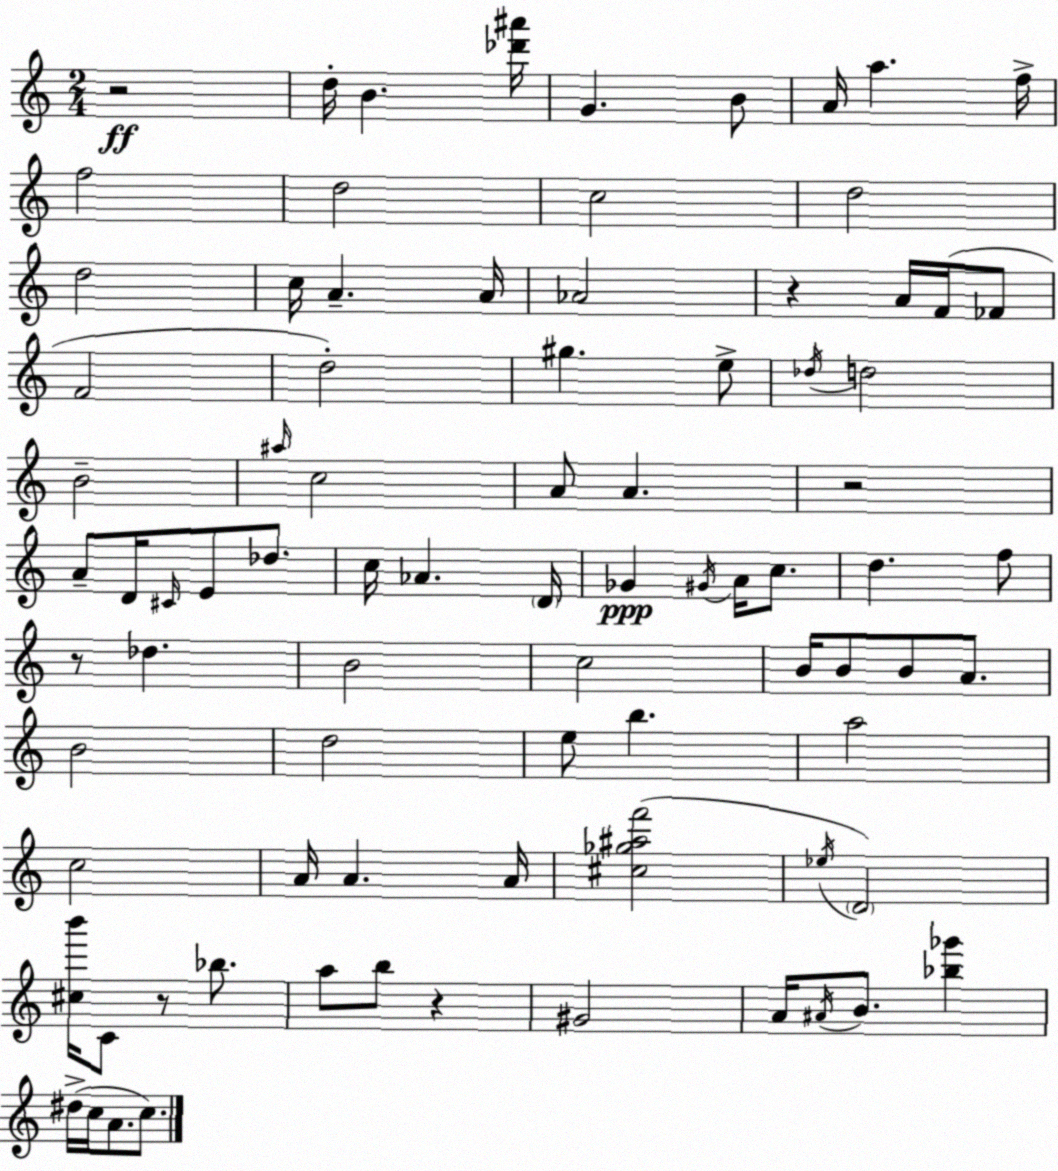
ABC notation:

X:1
T:
M:2/4
L:1/8
K:C
!ff!z4 | .d/2 B3 [_d'^a']/2 | G3 B | A/2 a3 !accent!f/2 |
f4 | d4 | c4 | d4 |
d4 | c/2 !tenuto!A3 A/2 | _A4 | z2 A/2 (F/2 _F |
F4 | .d4) | ^g3 !accent!e | {/_d/2} =d4 |
!tenuto!B4 | {^a/2} c4 | A A3 | z4 |
!tenuto!A D/2 {^C/2} E _d3/2 | c/2 _A3 D/2 | !ppp!_G2 {/^G/2} A/2 c3/2 | d3 f |
z _d3 | B4 | c4 | B/2 B B A3/2 |
B4 | d4 | e b3 | a4 |
c4 | A/2 A3 A/2 | ([^c_g^af']4 | {/_e/2} D4) |
[^cb']/2 =C z _b3/2 | a b z2 | ^G4 | A/2 {/^A/2} B3/2 [_b_g']2 |
(!accent!^d/2 c/2 A3/2 c3/2) |]